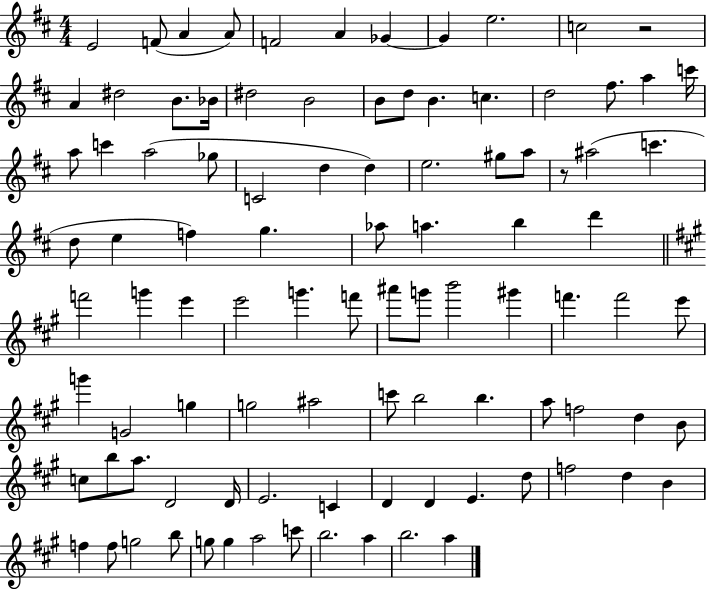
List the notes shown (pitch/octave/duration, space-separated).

E4/h F4/e A4/q A4/e F4/h A4/q Gb4/q Gb4/q E5/h. C5/h R/h A4/q D#5/h B4/e. Bb4/s D#5/h B4/h B4/e D5/e B4/q. C5/q. D5/h F#5/e. A5/q C6/s A5/e C6/q A5/h Gb5/e C4/h D5/q D5/q E5/h. G#5/e A5/e R/e A#5/h C6/q. D5/e E5/q F5/q G5/q. Ab5/e A5/q. B5/q D6/q F6/h G6/q E6/q E6/h G6/q. F6/e A#6/e G6/e B6/h G#6/q F6/q. F6/h E6/e G6/q G4/h G5/q G5/h A#5/h C6/e B5/h B5/q. A5/e F5/h D5/q B4/e C5/e B5/e A5/e. D4/h D4/s E4/h. C4/q D4/q D4/q E4/q. D5/e F5/h D5/q B4/q F5/q F5/e G5/h B5/e G5/e G5/q A5/h C6/e B5/h. A5/q B5/h. A5/q